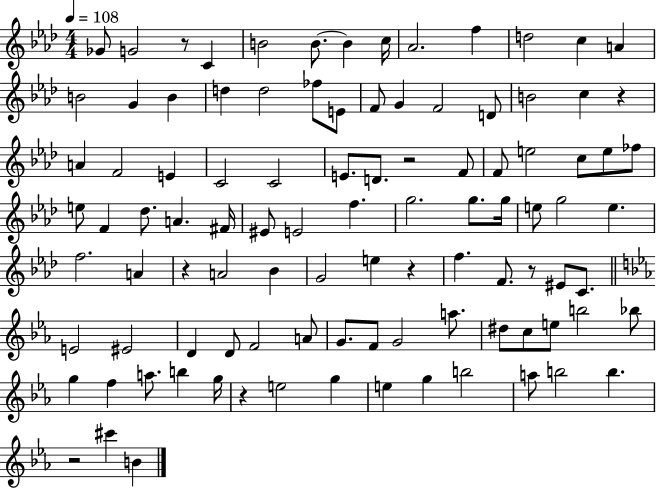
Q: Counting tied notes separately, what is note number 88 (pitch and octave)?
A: A5